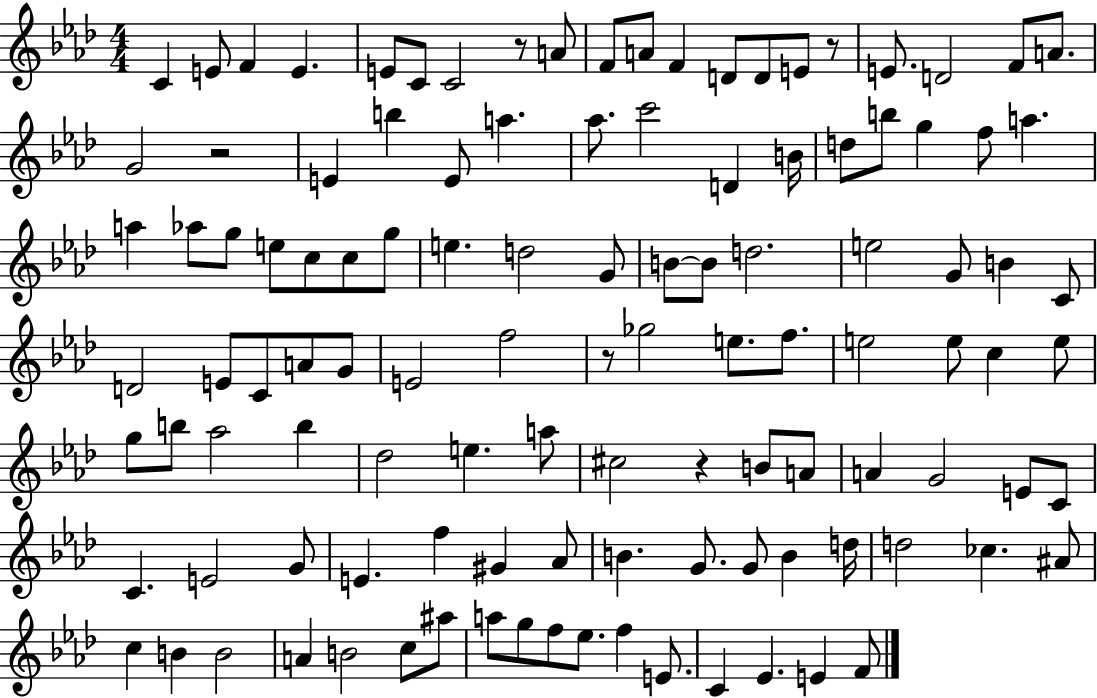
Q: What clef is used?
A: treble